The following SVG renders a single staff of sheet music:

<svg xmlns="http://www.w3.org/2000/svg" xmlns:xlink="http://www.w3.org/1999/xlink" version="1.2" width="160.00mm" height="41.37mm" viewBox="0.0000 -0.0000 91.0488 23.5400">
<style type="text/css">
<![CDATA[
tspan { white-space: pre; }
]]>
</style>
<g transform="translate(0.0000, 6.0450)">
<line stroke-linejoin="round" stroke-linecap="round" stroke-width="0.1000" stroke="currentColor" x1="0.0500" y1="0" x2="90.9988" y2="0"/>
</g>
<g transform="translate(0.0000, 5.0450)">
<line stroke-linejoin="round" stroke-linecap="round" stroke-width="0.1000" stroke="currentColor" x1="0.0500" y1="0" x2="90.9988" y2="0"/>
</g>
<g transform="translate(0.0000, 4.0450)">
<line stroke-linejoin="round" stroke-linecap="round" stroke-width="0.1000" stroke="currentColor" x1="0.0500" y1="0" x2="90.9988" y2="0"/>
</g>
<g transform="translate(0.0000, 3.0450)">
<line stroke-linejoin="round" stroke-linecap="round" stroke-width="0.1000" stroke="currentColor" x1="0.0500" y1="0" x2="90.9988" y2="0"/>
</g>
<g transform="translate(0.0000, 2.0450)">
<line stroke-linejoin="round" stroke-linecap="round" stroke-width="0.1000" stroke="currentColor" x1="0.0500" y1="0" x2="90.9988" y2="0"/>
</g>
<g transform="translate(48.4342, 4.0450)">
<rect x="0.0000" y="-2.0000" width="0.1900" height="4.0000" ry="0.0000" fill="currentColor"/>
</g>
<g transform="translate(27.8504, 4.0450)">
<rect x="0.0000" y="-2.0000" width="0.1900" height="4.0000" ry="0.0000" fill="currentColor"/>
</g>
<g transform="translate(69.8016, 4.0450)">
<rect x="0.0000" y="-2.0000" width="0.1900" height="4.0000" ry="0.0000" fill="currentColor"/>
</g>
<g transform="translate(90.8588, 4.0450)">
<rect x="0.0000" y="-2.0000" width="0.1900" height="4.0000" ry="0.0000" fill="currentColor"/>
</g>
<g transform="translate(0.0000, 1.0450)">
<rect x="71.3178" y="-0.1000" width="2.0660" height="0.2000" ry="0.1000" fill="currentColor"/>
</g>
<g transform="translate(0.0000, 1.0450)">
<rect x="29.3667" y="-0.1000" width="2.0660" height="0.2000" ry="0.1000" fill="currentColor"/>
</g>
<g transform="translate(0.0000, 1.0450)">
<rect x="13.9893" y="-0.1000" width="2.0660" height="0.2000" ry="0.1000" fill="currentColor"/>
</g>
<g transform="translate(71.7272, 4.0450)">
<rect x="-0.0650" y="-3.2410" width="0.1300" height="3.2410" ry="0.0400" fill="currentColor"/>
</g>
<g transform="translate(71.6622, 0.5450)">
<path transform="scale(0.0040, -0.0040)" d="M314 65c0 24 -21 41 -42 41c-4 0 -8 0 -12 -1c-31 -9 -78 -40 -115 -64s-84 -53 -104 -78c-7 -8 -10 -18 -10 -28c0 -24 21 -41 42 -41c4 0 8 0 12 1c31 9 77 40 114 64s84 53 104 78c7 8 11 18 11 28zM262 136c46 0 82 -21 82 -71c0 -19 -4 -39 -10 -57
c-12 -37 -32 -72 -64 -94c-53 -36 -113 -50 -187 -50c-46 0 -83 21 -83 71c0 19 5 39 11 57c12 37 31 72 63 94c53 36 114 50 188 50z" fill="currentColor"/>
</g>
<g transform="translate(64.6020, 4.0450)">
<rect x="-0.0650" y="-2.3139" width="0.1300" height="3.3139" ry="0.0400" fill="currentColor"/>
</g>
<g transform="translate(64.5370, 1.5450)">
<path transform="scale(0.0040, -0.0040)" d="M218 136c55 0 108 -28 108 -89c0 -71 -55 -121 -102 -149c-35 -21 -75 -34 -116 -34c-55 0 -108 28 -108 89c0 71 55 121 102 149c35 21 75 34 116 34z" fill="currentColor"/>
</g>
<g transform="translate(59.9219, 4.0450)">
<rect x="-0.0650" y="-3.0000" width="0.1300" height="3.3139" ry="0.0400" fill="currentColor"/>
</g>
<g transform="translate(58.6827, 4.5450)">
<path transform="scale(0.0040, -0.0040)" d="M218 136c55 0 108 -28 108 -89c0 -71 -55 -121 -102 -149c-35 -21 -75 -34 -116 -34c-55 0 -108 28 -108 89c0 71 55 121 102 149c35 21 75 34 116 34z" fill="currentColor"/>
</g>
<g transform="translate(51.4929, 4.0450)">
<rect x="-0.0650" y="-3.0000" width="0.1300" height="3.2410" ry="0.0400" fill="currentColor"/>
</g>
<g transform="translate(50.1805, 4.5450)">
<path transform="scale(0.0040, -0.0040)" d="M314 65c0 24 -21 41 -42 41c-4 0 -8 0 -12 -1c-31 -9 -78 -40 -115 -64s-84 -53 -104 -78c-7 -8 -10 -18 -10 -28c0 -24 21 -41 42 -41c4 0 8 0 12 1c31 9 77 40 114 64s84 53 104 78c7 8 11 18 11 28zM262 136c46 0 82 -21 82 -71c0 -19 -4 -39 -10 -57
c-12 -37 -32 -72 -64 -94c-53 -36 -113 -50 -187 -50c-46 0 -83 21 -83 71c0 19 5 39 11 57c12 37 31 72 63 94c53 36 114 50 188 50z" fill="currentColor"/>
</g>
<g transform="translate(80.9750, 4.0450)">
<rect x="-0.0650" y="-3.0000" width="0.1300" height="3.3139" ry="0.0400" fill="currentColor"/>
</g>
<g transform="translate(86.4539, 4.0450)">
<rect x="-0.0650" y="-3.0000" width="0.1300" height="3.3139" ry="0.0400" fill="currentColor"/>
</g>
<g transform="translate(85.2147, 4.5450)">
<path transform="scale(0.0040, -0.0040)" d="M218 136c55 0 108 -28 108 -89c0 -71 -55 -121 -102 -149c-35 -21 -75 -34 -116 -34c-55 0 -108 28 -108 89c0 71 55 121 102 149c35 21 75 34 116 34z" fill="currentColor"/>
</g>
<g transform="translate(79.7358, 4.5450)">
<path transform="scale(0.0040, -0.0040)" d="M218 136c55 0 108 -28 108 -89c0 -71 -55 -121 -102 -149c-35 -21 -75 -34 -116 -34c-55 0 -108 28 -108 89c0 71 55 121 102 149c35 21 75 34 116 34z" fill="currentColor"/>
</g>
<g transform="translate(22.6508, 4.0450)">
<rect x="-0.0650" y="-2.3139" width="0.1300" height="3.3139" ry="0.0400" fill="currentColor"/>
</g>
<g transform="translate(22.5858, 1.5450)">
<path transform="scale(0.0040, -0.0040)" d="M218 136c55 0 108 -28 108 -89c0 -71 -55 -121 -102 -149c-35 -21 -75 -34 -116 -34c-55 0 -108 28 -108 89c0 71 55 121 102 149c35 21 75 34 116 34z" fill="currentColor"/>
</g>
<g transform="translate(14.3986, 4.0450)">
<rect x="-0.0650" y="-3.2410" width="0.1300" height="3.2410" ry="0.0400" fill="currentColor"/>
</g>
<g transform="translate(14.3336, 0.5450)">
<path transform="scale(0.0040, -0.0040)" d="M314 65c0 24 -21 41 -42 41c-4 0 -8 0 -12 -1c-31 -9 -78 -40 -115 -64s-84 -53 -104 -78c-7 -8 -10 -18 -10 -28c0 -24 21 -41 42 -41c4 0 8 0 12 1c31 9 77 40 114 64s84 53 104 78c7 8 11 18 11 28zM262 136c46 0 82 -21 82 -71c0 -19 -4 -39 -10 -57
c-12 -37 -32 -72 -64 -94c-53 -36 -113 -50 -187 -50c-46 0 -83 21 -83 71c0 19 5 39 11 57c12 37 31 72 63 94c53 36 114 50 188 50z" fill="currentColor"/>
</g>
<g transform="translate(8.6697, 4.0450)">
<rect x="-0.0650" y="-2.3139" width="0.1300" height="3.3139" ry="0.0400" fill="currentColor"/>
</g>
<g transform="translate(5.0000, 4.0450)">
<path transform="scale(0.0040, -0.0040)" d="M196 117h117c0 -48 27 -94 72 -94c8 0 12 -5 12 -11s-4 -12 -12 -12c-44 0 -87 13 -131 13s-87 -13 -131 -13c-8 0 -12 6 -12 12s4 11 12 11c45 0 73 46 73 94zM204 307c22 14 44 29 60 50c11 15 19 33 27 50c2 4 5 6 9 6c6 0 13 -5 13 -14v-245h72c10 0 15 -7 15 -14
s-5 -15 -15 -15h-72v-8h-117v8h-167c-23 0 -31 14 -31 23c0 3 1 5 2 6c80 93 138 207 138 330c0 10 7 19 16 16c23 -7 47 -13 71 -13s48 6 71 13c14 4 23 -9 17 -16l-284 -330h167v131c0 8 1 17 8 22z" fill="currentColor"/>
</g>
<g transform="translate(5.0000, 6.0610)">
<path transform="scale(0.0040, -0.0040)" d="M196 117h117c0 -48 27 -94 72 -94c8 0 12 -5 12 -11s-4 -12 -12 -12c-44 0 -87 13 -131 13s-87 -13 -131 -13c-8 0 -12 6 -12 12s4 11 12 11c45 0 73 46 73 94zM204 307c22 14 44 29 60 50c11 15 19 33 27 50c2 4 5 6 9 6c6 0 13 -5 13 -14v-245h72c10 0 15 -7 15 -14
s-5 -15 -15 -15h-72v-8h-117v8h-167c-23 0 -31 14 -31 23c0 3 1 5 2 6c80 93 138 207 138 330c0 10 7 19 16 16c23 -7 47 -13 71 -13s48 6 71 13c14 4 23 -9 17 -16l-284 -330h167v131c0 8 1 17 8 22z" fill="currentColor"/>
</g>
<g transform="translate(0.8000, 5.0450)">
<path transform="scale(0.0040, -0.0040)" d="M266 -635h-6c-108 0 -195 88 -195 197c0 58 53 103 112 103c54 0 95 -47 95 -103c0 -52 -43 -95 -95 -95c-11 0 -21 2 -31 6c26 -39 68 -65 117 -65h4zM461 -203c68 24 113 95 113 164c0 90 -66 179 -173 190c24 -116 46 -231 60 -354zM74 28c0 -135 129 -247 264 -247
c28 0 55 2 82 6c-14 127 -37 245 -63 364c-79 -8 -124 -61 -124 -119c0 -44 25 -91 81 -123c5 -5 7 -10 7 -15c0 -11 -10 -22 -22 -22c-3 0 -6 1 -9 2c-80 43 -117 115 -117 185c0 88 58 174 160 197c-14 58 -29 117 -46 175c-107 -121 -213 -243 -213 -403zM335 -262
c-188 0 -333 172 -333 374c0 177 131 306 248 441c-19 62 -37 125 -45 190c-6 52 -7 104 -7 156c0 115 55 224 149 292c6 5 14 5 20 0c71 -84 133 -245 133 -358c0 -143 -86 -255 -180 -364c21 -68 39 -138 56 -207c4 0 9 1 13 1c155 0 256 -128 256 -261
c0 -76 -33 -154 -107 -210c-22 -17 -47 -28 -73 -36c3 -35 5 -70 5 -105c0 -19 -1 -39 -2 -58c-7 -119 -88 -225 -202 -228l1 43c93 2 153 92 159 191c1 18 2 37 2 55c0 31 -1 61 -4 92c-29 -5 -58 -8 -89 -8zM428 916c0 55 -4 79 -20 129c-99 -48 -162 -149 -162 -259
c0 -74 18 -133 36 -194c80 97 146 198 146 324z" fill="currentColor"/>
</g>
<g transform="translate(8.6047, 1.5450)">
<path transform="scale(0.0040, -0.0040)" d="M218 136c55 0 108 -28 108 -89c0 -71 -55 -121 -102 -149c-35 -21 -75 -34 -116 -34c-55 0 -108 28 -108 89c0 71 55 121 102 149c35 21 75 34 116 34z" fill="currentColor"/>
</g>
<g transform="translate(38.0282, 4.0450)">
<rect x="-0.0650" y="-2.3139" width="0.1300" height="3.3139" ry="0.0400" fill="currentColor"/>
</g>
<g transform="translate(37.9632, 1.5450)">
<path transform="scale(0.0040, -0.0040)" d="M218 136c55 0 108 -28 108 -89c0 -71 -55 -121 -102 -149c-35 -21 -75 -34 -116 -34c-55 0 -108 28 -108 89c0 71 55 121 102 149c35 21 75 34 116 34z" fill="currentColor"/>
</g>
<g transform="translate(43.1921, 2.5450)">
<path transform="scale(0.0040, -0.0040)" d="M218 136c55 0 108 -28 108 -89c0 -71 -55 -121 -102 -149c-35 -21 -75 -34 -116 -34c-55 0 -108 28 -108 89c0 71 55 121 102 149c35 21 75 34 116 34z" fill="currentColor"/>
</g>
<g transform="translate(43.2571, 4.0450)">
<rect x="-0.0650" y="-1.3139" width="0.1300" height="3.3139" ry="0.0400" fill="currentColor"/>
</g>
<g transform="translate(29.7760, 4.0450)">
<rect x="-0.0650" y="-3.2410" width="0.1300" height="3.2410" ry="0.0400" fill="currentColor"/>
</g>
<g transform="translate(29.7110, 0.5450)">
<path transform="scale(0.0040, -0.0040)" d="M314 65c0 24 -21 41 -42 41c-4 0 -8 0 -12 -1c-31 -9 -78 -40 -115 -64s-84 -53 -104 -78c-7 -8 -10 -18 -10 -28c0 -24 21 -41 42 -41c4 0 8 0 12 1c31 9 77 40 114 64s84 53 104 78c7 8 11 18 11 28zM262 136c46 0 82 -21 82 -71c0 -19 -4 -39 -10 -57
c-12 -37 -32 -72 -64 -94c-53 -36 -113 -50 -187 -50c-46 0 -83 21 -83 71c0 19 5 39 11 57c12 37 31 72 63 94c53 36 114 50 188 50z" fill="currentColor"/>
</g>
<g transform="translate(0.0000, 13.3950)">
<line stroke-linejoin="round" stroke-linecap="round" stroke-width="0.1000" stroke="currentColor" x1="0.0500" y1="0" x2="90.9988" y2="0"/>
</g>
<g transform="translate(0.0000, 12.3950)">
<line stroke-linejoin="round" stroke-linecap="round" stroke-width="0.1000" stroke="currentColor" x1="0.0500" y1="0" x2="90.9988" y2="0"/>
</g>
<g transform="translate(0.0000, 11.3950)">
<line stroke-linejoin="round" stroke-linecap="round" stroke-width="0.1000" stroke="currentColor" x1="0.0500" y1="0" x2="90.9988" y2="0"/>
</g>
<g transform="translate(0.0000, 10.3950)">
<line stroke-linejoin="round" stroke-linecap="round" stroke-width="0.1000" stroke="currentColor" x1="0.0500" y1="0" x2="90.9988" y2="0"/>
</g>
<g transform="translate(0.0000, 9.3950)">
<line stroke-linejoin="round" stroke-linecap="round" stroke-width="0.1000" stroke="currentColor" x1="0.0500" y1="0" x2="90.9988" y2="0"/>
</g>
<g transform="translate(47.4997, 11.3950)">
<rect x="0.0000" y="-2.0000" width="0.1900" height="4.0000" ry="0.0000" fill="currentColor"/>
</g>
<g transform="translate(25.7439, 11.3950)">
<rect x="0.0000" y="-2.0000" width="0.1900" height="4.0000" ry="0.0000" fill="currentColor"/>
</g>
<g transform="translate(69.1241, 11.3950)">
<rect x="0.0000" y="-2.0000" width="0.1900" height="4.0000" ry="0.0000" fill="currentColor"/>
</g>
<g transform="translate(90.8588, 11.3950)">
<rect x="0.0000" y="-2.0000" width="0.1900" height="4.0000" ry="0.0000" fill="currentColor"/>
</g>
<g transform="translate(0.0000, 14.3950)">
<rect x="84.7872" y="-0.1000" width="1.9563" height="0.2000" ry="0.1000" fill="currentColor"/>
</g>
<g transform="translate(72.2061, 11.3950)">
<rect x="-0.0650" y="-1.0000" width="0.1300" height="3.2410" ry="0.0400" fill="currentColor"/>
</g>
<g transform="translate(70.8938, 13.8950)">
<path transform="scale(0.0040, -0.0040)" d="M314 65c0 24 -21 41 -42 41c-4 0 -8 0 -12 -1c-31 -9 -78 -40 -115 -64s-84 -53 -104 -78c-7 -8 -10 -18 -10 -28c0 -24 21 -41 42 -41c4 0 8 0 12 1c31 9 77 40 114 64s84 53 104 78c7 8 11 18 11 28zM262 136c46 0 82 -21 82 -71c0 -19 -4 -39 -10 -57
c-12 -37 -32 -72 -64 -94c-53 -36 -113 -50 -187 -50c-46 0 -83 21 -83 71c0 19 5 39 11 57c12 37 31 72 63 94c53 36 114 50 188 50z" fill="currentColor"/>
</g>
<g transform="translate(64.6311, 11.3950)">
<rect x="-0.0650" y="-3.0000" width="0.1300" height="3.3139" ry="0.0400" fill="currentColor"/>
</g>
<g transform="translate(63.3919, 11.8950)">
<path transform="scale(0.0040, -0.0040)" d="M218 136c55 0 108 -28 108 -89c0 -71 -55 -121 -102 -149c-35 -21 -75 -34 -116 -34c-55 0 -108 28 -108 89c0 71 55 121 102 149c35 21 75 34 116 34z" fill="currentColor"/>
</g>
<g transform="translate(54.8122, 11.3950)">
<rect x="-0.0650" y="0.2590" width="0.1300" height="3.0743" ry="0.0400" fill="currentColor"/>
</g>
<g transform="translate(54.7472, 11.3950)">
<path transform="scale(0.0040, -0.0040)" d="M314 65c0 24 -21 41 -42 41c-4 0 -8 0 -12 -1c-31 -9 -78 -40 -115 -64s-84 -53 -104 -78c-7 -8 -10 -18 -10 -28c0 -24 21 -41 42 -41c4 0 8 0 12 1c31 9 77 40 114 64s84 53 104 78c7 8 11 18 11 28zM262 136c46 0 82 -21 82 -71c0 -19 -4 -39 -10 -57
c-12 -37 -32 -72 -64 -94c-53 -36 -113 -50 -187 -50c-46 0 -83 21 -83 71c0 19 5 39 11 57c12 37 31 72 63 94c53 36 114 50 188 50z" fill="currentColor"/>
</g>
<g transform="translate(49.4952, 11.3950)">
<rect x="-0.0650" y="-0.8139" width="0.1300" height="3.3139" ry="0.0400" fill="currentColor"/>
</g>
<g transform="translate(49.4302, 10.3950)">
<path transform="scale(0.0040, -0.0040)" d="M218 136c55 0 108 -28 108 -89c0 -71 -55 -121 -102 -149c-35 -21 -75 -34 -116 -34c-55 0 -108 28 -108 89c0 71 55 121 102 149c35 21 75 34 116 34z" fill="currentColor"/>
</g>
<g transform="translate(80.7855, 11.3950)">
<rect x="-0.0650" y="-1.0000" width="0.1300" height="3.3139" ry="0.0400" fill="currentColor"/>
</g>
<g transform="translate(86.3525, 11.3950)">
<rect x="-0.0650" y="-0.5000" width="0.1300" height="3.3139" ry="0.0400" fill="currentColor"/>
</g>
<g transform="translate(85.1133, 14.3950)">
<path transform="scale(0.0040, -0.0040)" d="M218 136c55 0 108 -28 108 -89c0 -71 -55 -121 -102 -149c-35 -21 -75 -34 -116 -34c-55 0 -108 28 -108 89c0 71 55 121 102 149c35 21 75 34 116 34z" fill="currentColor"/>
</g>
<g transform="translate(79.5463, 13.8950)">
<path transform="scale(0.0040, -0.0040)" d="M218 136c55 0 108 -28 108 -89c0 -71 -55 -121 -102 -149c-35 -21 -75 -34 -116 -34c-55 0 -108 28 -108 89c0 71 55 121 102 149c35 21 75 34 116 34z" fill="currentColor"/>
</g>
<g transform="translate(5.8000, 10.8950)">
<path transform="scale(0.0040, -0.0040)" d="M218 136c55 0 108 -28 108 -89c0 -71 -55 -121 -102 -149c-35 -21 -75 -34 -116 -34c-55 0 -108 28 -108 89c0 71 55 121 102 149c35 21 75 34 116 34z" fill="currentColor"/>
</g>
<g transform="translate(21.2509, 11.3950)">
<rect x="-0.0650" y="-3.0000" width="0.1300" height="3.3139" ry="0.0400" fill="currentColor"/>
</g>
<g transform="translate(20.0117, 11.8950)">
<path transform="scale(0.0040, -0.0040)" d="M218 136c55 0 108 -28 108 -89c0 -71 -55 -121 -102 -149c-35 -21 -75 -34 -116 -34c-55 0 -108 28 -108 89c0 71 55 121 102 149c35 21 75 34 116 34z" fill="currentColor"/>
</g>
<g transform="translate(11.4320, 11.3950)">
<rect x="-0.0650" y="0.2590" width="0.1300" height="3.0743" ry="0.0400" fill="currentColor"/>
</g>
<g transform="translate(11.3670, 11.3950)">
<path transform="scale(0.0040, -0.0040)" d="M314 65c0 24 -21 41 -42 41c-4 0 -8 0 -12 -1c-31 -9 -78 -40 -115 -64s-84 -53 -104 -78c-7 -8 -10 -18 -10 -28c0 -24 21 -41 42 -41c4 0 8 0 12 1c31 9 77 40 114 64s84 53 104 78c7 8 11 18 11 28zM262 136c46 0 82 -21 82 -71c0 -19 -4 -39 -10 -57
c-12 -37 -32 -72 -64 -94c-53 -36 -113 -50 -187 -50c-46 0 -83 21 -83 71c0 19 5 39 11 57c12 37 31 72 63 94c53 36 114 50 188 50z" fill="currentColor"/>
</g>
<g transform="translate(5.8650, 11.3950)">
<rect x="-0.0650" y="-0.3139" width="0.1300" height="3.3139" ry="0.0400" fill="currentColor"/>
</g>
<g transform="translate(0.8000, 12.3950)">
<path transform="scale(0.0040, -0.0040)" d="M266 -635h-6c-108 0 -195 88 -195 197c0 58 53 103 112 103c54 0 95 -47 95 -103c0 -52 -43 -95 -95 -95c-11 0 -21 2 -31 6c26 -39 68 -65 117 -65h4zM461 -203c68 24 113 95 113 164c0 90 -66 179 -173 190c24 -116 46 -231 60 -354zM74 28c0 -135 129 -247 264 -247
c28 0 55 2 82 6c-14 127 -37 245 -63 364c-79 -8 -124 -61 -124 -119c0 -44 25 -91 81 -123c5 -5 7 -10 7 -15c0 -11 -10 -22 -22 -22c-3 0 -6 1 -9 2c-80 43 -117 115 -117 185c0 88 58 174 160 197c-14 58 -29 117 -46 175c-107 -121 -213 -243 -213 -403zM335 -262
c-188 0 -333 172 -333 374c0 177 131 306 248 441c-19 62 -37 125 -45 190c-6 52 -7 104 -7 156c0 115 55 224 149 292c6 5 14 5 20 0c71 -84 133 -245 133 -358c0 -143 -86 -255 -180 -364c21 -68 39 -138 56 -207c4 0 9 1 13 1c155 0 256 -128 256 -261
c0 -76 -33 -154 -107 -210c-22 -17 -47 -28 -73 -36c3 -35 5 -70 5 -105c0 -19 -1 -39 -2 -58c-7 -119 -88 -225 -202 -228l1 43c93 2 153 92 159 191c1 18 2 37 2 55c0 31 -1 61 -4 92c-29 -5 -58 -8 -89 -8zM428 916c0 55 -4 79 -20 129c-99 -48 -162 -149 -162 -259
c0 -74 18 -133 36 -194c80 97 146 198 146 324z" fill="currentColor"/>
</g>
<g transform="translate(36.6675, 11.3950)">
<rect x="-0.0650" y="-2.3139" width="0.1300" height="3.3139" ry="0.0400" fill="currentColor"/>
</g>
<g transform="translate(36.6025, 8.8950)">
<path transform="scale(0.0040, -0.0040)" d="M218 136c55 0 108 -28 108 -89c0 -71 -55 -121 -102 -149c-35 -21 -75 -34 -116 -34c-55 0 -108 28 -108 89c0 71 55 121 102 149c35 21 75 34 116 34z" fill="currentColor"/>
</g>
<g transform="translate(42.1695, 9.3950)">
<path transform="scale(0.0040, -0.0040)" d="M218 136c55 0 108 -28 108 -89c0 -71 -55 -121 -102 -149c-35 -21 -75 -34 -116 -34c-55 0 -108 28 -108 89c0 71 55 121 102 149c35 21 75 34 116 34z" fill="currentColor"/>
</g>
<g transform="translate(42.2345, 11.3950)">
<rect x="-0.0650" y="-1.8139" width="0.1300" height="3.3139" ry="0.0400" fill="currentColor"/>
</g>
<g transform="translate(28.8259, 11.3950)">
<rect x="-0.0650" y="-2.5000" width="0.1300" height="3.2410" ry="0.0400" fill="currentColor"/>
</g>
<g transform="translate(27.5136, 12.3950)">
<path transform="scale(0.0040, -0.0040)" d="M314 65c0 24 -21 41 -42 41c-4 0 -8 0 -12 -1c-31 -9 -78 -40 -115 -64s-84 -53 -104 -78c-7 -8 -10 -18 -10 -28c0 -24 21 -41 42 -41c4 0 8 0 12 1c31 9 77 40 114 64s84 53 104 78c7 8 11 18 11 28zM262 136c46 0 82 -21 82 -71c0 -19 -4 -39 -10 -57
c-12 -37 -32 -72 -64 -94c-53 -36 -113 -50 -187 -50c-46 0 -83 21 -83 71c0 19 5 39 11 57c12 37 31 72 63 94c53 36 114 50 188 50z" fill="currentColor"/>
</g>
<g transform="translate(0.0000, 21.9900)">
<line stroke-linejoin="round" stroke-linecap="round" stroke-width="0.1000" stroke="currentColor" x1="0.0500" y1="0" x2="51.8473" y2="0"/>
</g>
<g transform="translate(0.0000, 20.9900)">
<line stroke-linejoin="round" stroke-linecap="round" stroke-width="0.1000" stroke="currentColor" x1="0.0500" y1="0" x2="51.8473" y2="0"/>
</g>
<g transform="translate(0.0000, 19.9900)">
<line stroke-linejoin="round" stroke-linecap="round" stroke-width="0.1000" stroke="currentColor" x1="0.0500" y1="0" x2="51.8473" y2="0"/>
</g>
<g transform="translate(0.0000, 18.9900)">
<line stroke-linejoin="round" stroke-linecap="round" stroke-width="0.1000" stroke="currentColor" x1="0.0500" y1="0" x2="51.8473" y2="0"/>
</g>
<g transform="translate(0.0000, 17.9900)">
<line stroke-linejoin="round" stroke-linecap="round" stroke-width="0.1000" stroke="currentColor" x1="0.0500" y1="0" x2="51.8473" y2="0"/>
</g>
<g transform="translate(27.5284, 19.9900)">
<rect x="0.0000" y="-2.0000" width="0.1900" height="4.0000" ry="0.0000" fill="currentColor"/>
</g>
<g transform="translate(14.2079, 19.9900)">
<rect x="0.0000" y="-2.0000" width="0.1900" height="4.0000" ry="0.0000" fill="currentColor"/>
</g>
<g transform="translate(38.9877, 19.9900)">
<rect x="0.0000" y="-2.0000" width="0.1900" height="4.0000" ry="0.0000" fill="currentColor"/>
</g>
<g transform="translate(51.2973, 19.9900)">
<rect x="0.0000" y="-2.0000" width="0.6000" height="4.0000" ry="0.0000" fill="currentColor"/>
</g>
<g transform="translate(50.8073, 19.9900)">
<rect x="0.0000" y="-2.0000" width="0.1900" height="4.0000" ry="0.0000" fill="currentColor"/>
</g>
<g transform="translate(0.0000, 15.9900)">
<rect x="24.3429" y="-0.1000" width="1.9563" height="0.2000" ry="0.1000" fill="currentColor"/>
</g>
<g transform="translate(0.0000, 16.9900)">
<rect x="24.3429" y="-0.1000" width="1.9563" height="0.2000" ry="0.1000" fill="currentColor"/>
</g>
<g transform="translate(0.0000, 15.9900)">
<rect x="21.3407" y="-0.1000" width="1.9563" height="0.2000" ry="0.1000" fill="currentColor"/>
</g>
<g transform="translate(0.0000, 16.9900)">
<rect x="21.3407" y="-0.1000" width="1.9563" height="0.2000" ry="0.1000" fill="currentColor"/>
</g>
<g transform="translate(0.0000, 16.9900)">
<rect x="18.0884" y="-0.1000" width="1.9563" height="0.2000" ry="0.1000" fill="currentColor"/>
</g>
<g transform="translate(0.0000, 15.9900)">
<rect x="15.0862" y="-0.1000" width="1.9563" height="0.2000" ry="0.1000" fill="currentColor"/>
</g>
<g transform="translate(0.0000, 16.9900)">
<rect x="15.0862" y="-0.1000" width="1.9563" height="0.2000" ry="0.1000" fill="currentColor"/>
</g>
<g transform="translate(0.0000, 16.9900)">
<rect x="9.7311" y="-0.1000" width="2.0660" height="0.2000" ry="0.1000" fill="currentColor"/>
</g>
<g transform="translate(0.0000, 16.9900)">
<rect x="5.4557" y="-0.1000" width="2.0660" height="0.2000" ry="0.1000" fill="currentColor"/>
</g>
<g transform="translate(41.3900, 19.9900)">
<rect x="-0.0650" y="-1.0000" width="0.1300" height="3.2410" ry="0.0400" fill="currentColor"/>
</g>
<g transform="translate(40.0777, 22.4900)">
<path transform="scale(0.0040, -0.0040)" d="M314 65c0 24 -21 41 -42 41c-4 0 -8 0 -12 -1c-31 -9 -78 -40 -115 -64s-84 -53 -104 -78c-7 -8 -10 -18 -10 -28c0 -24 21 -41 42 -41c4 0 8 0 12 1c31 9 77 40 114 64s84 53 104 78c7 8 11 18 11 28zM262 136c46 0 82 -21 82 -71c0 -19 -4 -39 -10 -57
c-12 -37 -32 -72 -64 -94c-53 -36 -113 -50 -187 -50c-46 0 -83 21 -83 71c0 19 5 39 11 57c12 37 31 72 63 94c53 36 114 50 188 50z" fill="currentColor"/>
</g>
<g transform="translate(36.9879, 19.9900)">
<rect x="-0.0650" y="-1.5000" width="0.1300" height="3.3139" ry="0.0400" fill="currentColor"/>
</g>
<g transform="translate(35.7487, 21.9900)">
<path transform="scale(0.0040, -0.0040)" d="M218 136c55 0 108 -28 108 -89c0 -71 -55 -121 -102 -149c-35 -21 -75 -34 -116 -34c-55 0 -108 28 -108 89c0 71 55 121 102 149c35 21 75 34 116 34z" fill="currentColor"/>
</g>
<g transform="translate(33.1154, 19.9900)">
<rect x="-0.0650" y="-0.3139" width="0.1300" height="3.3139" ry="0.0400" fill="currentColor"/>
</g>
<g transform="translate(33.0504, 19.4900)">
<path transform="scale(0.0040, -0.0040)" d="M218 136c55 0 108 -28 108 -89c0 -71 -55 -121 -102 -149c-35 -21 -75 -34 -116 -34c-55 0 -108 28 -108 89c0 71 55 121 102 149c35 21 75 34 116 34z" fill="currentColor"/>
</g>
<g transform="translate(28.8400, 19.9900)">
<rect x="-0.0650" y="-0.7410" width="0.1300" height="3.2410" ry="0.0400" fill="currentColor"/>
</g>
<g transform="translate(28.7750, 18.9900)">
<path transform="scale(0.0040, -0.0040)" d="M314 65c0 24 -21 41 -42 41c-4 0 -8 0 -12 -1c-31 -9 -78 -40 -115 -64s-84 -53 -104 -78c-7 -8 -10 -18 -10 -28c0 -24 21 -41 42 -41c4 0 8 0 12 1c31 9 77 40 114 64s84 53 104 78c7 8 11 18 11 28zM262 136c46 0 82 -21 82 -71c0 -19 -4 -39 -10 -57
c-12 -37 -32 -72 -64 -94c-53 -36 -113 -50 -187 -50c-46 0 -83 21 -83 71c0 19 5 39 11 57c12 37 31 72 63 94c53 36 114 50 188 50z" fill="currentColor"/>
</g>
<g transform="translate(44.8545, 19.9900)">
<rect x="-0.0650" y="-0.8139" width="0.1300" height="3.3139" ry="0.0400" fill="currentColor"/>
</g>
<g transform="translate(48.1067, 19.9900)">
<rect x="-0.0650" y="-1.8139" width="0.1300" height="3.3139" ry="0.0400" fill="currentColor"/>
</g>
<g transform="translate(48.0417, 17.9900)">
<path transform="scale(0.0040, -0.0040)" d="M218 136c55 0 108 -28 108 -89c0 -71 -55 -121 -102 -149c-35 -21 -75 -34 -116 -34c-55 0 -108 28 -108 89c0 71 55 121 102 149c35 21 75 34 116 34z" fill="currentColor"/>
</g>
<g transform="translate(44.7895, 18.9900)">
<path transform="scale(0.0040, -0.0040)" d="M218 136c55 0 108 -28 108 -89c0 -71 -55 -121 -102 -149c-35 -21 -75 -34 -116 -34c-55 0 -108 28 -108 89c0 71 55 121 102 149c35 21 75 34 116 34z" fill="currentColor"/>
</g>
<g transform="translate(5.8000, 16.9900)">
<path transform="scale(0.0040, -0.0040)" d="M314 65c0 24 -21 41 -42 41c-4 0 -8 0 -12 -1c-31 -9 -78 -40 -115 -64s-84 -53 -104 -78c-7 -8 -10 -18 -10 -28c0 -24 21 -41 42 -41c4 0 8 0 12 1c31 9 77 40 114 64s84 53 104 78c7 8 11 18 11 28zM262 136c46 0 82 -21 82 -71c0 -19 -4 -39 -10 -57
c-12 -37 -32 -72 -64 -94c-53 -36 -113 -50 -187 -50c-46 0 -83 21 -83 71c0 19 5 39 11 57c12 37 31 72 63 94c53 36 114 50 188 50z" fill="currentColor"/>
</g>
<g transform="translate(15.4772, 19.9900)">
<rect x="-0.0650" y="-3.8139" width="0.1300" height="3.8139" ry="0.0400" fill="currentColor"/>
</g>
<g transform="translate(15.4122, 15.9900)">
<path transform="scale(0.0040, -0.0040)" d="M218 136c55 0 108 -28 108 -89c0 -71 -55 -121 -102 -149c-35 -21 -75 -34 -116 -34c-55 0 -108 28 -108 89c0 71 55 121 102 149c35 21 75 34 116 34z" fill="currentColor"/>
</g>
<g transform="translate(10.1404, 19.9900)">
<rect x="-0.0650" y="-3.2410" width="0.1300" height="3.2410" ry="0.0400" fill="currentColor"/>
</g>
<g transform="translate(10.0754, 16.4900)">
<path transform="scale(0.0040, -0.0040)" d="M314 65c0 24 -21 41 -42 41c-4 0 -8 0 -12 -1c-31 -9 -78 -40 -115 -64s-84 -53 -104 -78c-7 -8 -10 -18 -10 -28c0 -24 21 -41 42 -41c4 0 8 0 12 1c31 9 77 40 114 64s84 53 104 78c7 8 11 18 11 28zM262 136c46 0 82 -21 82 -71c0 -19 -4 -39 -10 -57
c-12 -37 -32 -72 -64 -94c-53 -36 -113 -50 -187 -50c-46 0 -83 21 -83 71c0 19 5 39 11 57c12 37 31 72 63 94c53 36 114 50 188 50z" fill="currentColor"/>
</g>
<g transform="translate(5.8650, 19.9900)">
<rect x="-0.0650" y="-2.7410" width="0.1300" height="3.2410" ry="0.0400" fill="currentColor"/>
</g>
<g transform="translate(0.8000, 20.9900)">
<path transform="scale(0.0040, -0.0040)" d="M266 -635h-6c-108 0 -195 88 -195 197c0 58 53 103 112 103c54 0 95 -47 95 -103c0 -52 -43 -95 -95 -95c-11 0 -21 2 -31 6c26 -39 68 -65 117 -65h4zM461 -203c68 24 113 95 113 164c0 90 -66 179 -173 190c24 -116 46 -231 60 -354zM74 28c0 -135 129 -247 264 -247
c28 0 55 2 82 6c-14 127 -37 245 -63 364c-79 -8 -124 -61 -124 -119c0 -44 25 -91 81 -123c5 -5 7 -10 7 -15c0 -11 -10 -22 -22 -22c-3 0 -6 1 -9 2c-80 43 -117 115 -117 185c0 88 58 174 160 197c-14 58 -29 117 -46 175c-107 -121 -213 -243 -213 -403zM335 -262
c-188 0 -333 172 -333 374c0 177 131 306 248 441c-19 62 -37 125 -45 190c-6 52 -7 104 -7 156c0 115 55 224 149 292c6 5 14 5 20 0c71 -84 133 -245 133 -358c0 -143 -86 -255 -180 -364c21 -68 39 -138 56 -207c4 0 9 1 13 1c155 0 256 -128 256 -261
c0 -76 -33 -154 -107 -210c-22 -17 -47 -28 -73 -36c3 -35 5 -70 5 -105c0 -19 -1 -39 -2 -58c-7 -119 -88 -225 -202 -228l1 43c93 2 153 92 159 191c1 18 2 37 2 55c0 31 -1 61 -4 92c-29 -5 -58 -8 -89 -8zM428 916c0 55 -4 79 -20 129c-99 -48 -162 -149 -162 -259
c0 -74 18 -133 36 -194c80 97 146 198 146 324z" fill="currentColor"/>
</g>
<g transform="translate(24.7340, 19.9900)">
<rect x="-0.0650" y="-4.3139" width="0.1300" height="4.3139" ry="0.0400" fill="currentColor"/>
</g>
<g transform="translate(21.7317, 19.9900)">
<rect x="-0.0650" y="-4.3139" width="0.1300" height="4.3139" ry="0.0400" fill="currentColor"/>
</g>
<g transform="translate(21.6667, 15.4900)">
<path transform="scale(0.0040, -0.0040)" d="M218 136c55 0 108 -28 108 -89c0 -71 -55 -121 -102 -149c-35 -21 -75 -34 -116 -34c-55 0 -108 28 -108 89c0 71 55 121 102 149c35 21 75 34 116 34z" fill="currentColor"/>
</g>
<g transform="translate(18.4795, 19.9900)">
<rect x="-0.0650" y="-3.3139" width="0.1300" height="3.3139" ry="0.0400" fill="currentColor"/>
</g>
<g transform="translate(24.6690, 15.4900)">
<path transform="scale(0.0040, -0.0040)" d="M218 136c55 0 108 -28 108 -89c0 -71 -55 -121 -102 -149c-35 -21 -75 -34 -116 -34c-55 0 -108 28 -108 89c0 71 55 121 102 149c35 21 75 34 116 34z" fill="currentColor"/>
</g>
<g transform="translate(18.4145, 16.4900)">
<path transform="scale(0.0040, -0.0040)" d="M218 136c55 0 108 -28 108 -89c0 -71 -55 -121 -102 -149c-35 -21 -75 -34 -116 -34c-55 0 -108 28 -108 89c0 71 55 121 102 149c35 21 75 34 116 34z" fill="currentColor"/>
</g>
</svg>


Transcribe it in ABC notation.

X:1
T:
M:4/4
L:1/8
K:C
g2 b4 g2 | b4 g2 e2 | A4 A2 g2 | b4 A2 A2 |
c2 B4 A2 | G4 g2 f2 | d2 B4 A2 | D4 D2 C2 |
a4 b4 | c'2 b2 d'2 d'2 | d4 c2 E2 | D4 d2 f2 |]